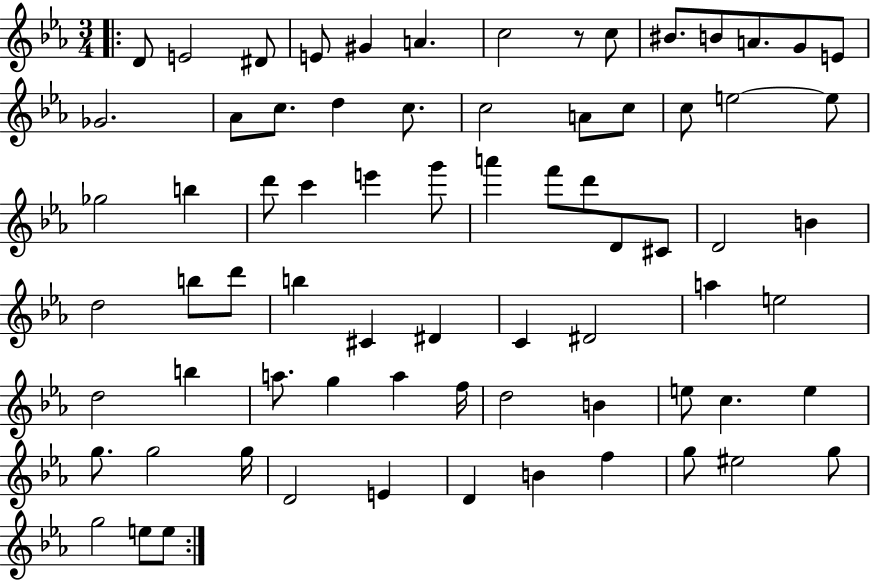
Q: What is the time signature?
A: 3/4